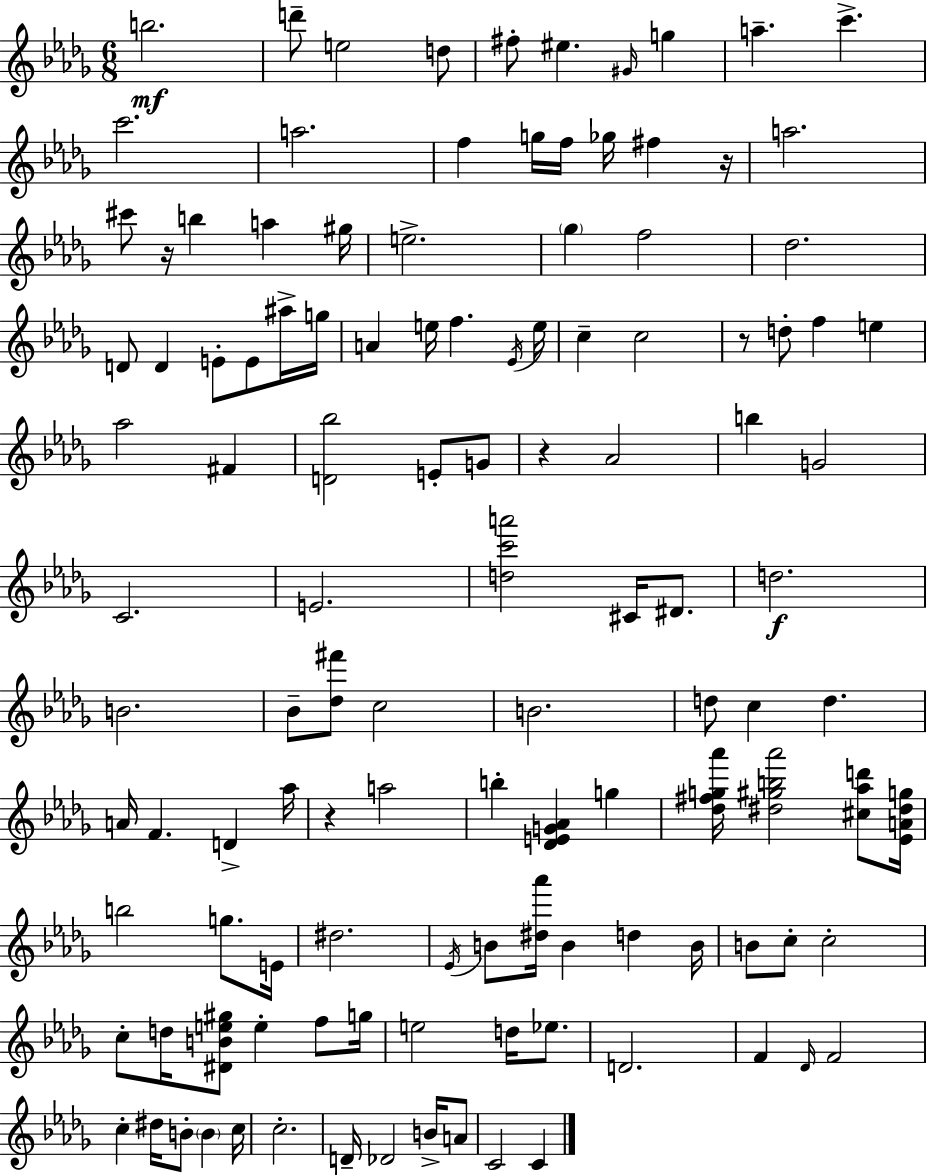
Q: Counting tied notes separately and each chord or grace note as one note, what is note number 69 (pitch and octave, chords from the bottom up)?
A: A5